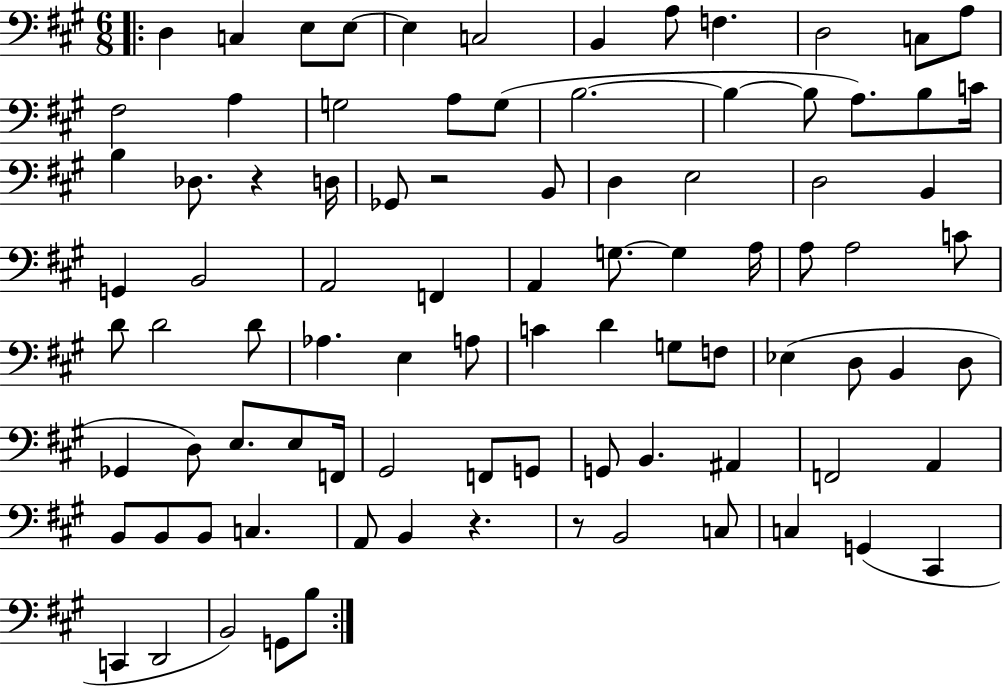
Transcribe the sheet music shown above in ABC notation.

X:1
T:
M:6/8
L:1/8
K:A clef=bass
|: D,2 =C,2 E, E,- | E,2 =C,4 | B,,2 A, =F,3 | D,4 =C, A, |
F,4 A,2 | =G,4 A, (=G, | B,6- | B,2- B, A,3/2) B, =C/2 |
B,2 _D,3/2 z2 =D,/2 | _G,, z4 B,, | D,2 E,4 | D,4 B,,2 |
=G,,2 B,,4 | A,,4 =F,,2 | A,,2 =G,3/2- =G,2 A,/2 | A, A,4 =C |
D D4 D | _A,3 E,2 =A, | =C2 D2 =G, =F, | (_E,2 D, B,,2 D, |
_G,,2 D,) E,3/2 E, =F,,/2 | G,,4 =F,, =G,, | =G,, B,,3 ^A,,2 | =F,,4 A,,2 |
B,, B,, B,, =C,3 | A,, B,,2 z3 | z B,,4 =C, | =C,2 (=G,,2 ^C,,2 |
=C,,2 D,,4 | B,,4) =G,, B, :|